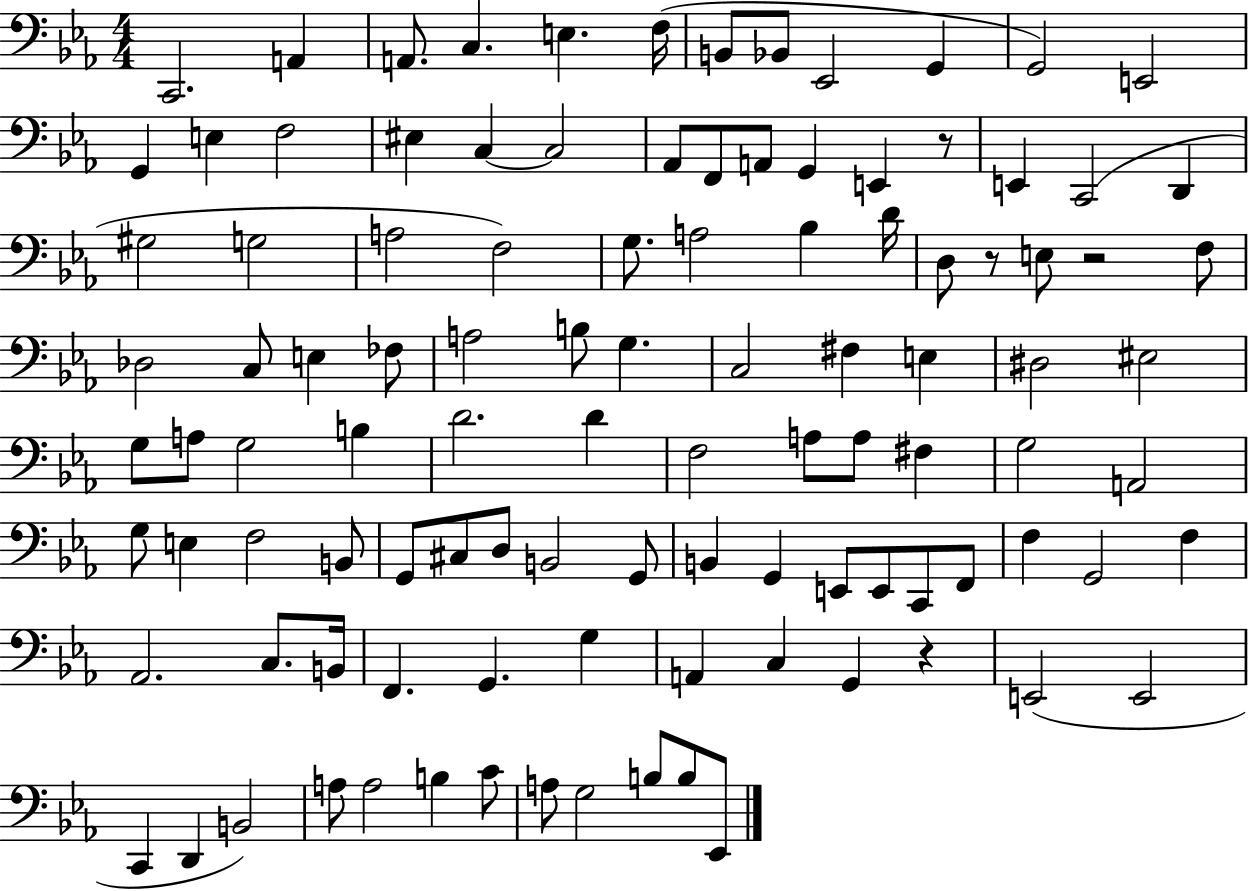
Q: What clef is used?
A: bass